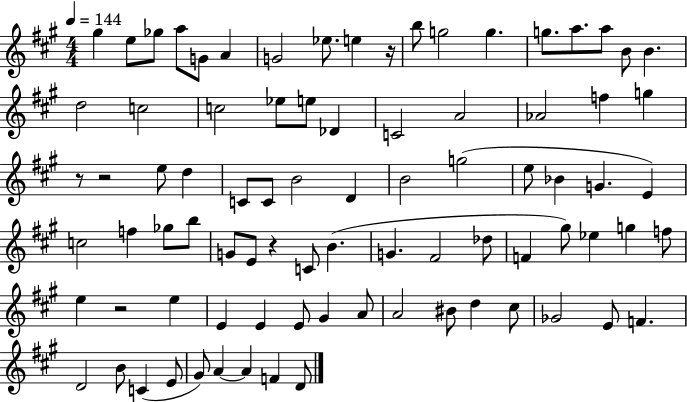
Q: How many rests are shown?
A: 5